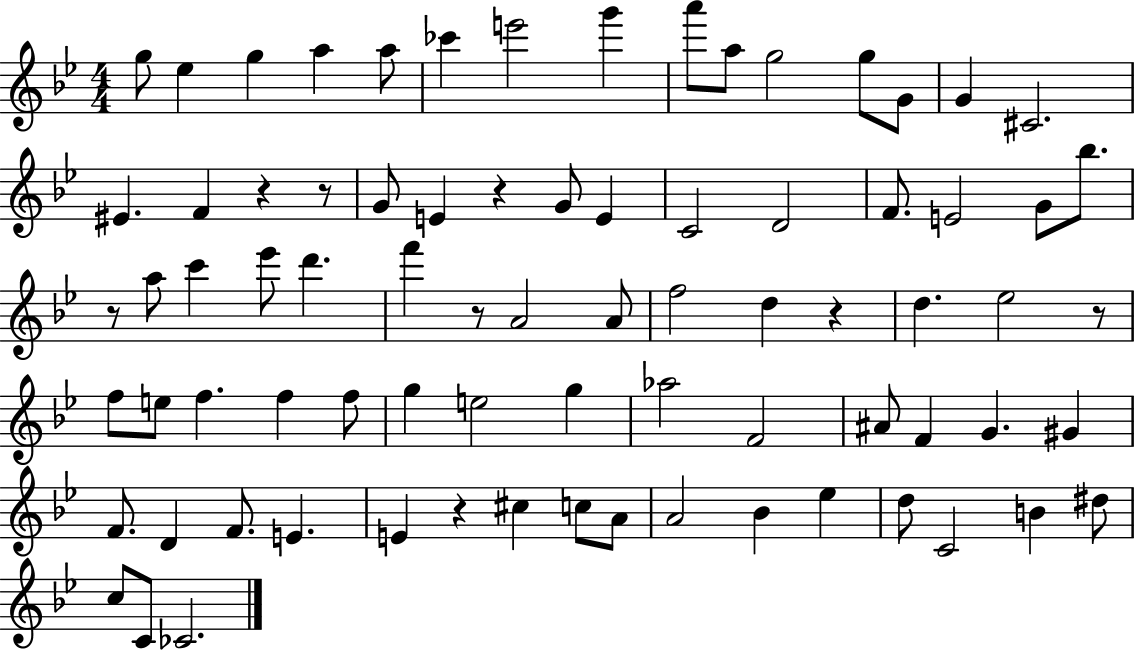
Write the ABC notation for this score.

X:1
T:
M:4/4
L:1/8
K:Bb
g e2 g2 a2 a | _c'2 =e'4 g'2 | a' a g4 g G | G2 ^C6 |
^E3 F2 z2 z | G =E2 z2 G =E2 | C4 D4 | F3/2 =E4 G b3/2 |
z a c'2 e' d'3 | f'2 z A4 A | f4 d2 z2 | d3 e4 z |
f =e f3 f2 f | g2 =e4 g2 | _a4 F4 | ^A F2 G3 ^G2 |
F3/2 D2 F3/2 =E3 | =E2 z2 ^c2 =c A | A4 B2 e2 | d C4 =B2 ^d |
c C _C6 |]